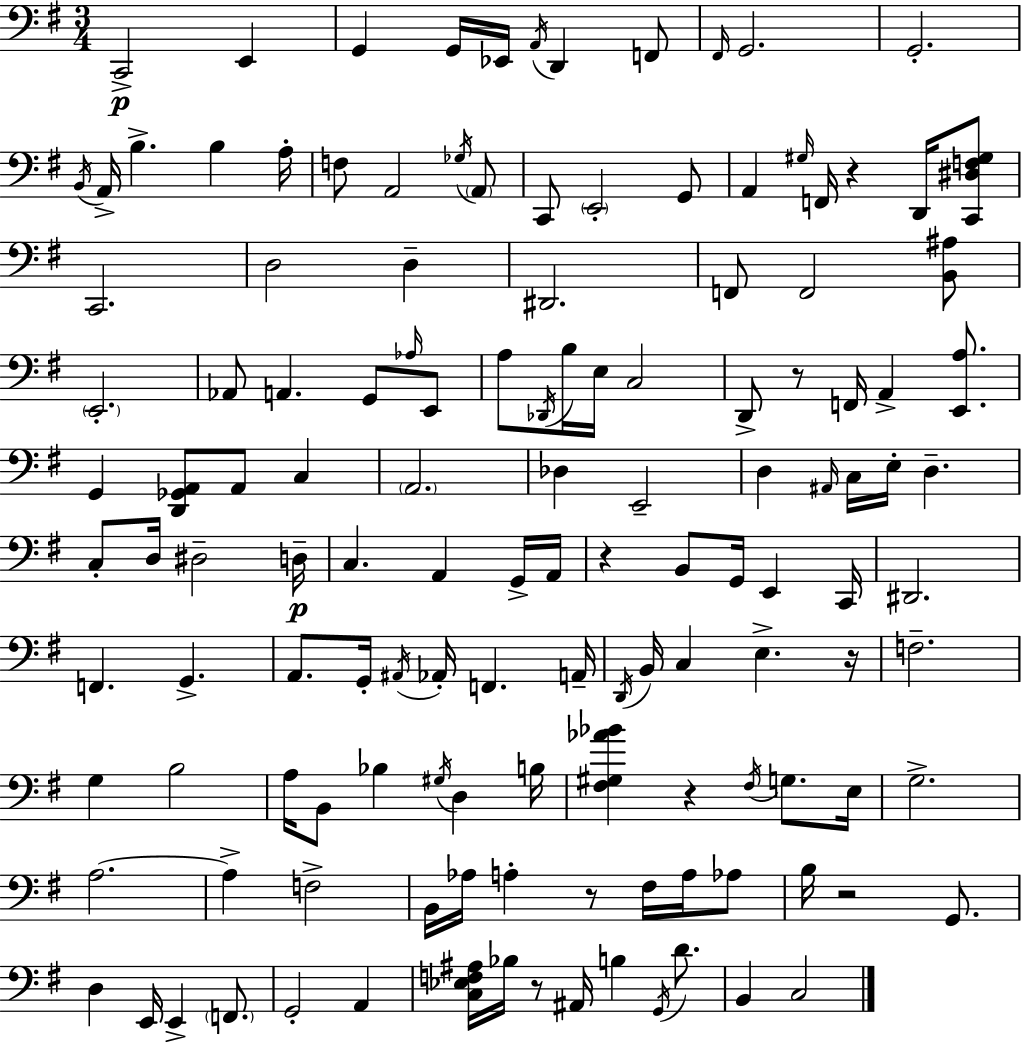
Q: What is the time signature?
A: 3/4